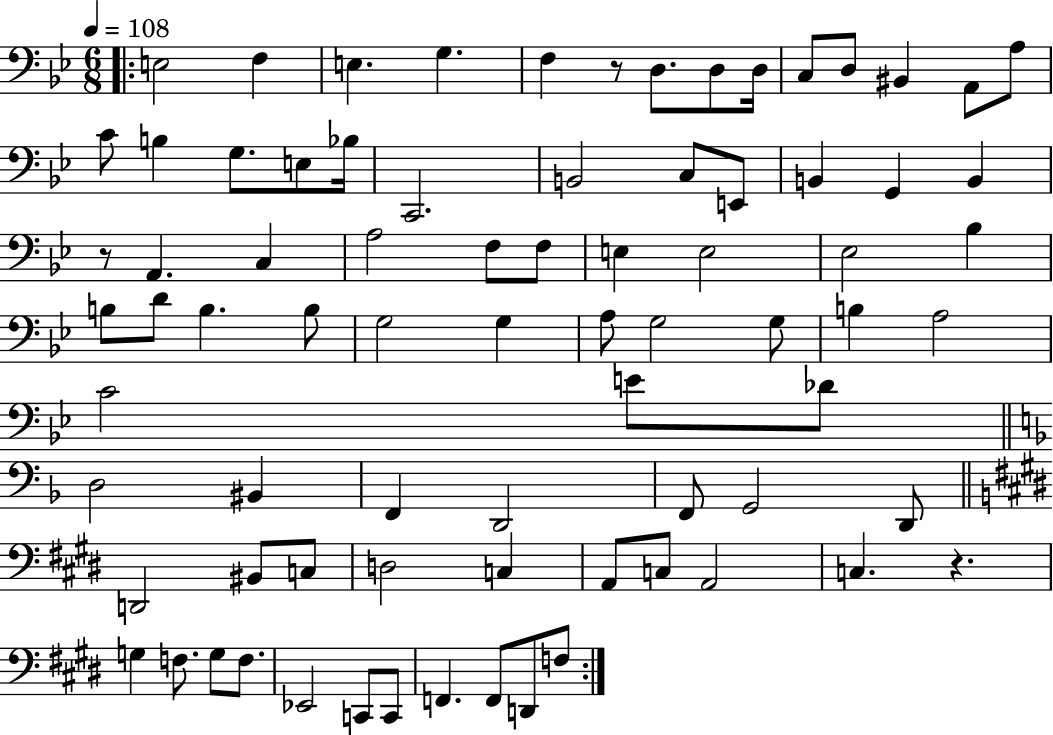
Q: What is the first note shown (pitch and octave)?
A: E3